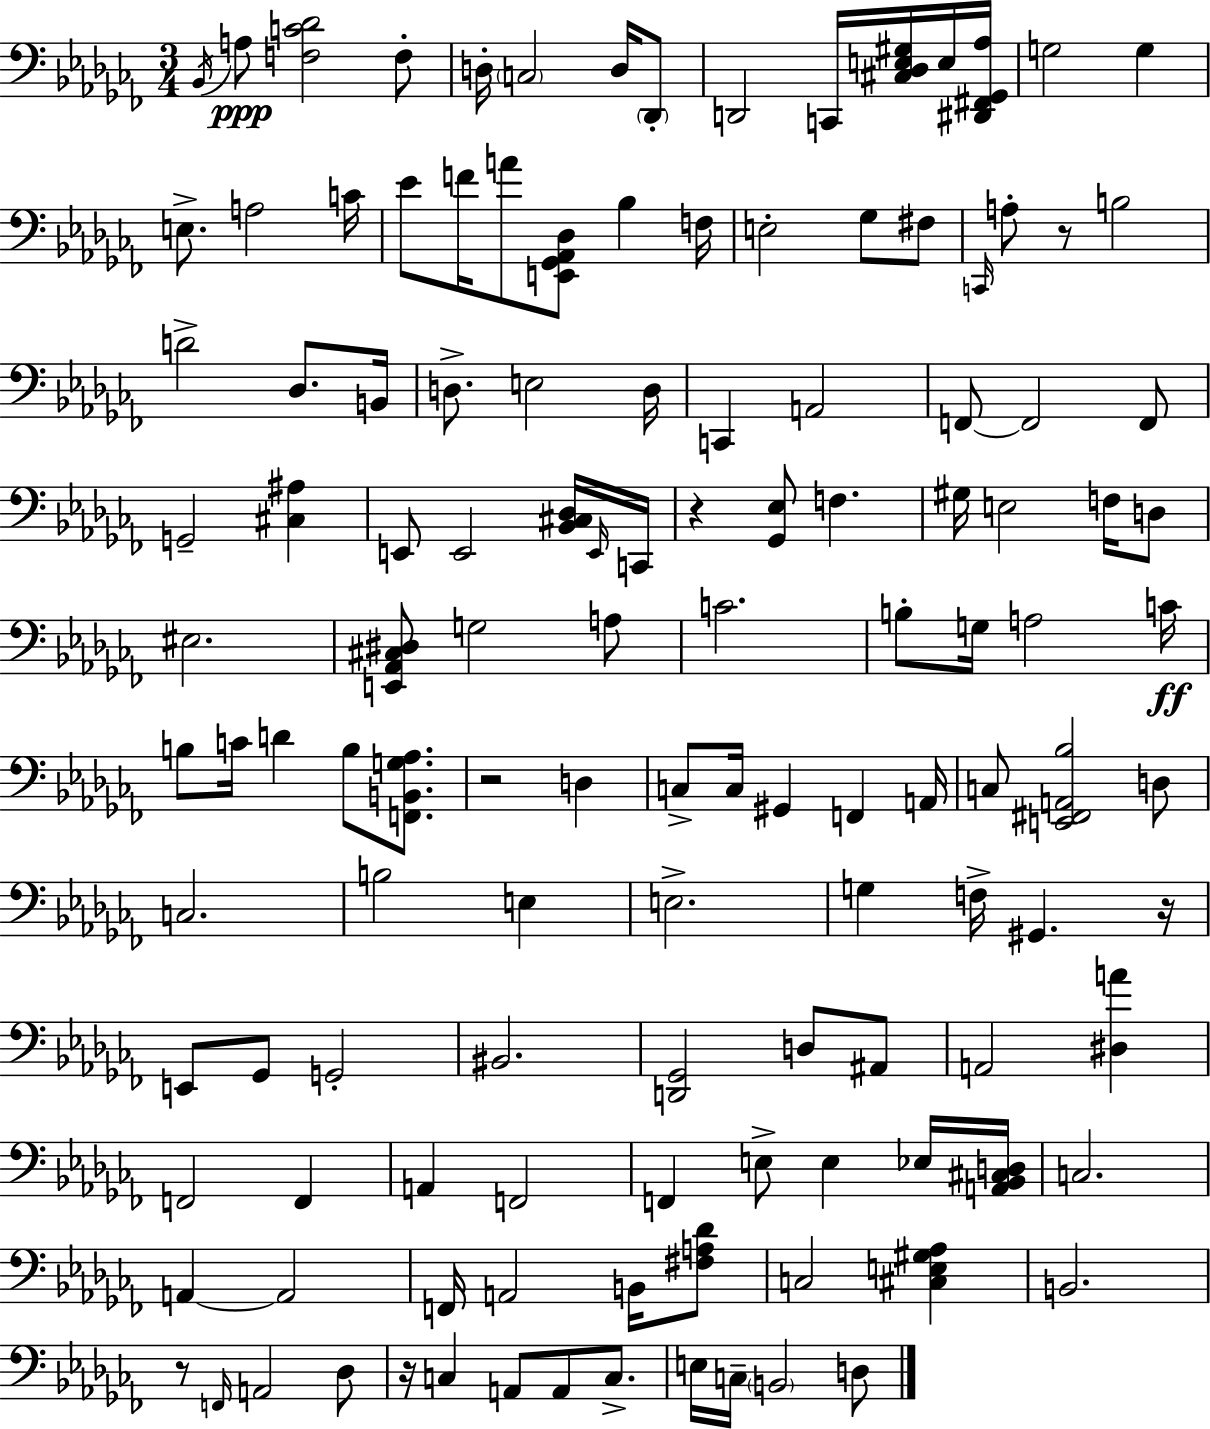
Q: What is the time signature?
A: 3/4